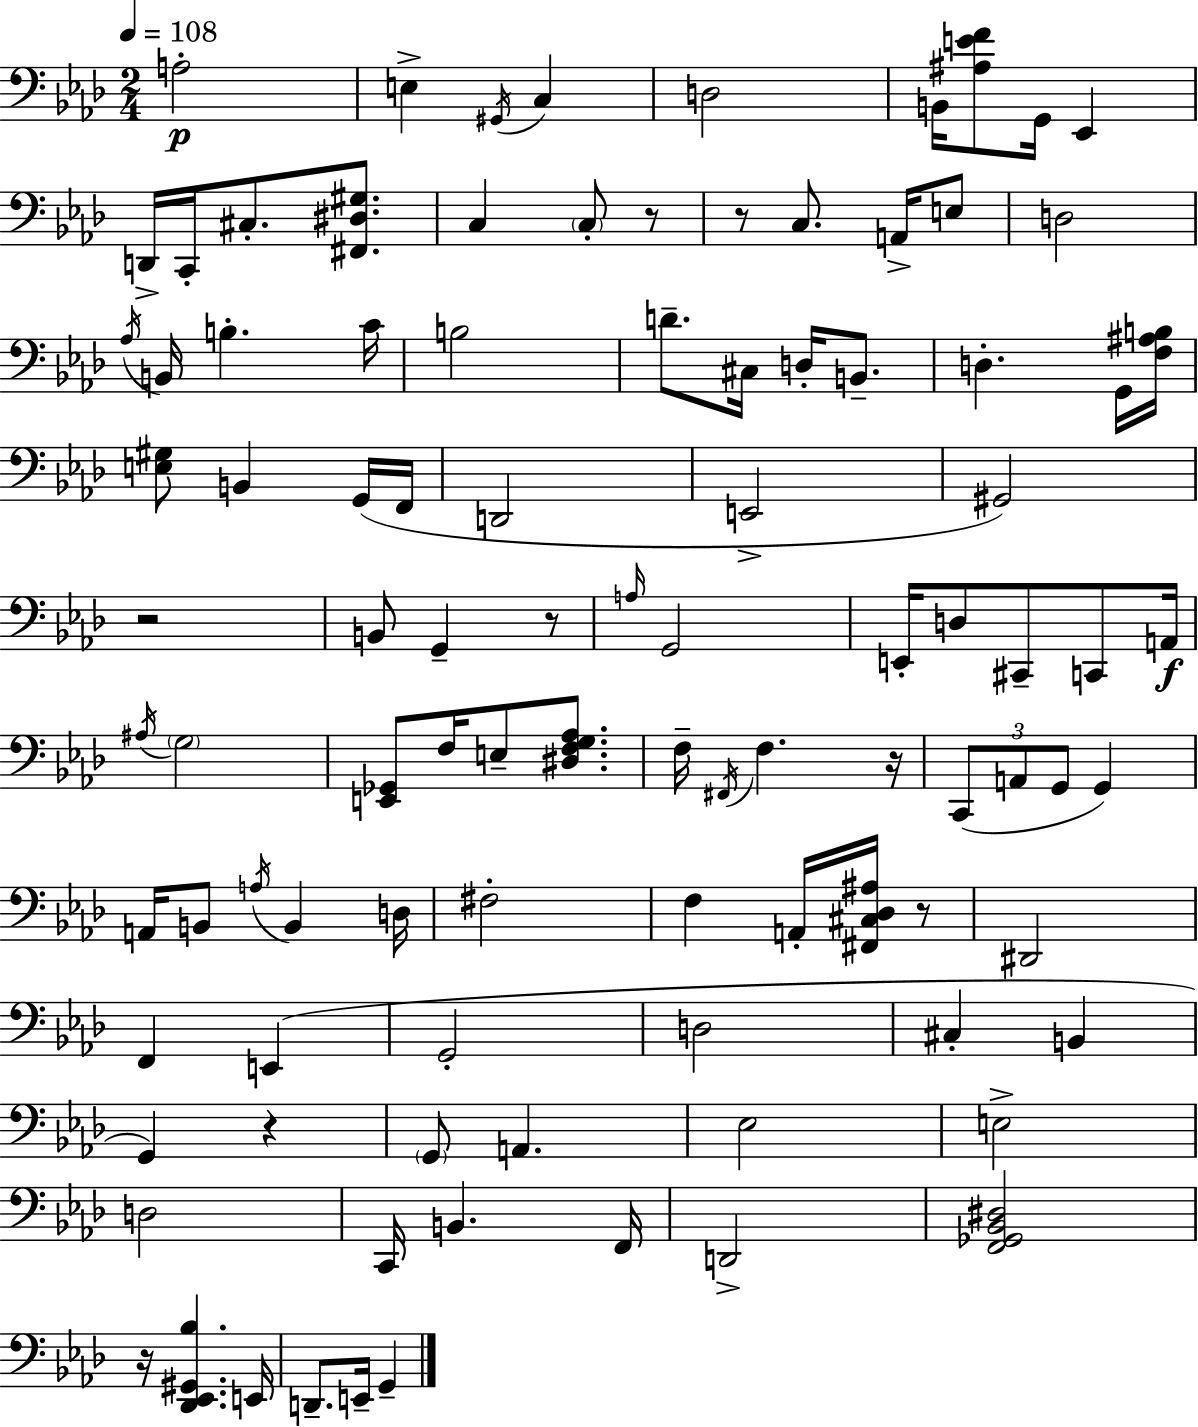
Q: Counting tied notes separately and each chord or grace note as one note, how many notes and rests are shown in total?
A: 100